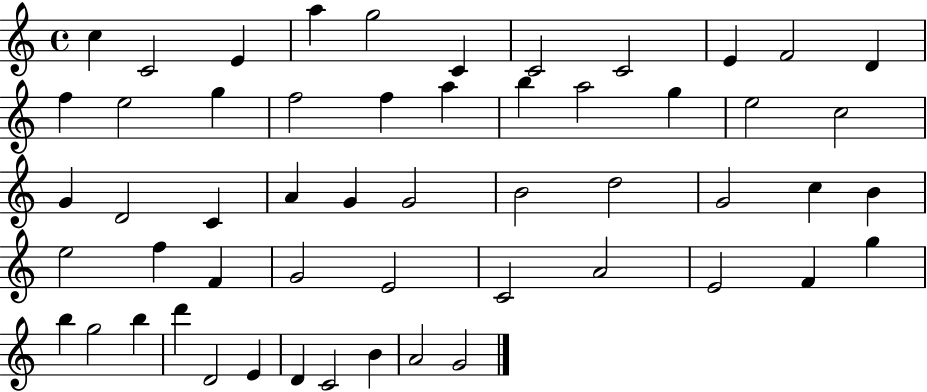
C5/q C4/h E4/q A5/q G5/h C4/q C4/h C4/h E4/q F4/h D4/q F5/q E5/h G5/q F5/h F5/q A5/q B5/q A5/h G5/q E5/h C5/h G4/q D4/h C4/q A4/q G4/q G4/h B4/h D5/h G4/h C5/q B4/q E5/h F5/q F4/q G4/h E4/h C4/h A4/h E4/h F4/q G5/q B5/q G5/h B5/q D6/q D4/h E4/q D4/q C4/h B4/q A4/h G4/h